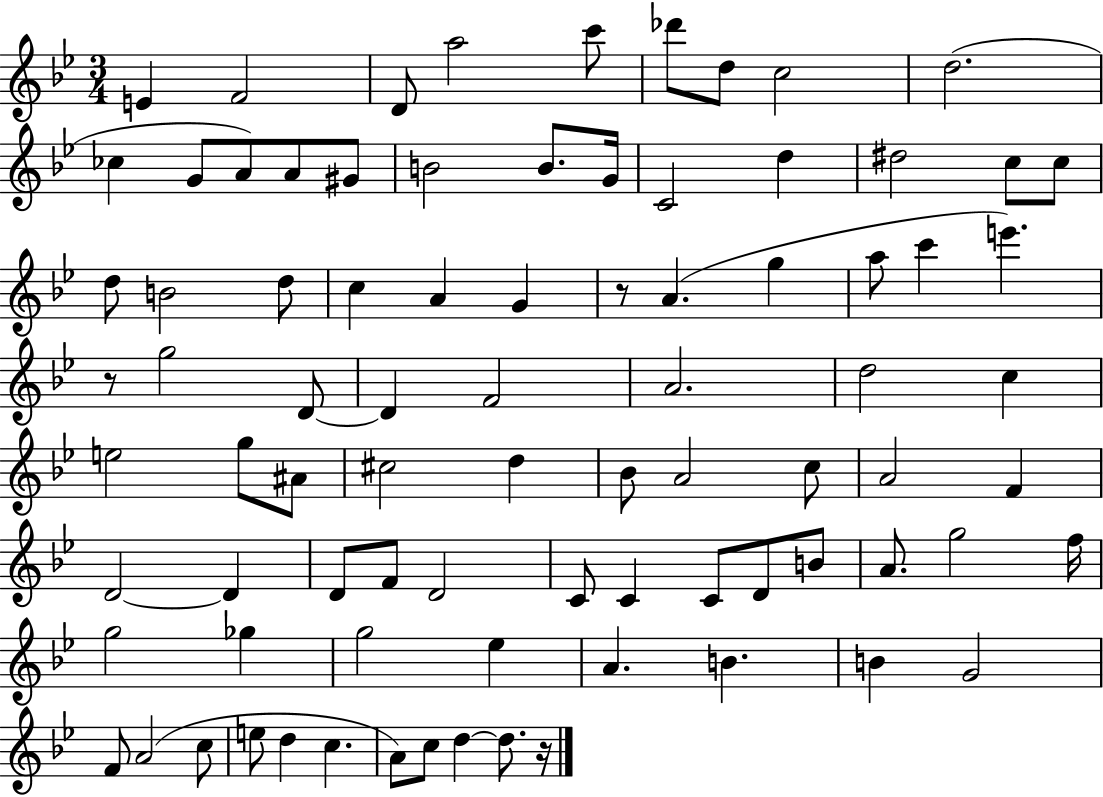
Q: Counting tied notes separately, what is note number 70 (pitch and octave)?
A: B4